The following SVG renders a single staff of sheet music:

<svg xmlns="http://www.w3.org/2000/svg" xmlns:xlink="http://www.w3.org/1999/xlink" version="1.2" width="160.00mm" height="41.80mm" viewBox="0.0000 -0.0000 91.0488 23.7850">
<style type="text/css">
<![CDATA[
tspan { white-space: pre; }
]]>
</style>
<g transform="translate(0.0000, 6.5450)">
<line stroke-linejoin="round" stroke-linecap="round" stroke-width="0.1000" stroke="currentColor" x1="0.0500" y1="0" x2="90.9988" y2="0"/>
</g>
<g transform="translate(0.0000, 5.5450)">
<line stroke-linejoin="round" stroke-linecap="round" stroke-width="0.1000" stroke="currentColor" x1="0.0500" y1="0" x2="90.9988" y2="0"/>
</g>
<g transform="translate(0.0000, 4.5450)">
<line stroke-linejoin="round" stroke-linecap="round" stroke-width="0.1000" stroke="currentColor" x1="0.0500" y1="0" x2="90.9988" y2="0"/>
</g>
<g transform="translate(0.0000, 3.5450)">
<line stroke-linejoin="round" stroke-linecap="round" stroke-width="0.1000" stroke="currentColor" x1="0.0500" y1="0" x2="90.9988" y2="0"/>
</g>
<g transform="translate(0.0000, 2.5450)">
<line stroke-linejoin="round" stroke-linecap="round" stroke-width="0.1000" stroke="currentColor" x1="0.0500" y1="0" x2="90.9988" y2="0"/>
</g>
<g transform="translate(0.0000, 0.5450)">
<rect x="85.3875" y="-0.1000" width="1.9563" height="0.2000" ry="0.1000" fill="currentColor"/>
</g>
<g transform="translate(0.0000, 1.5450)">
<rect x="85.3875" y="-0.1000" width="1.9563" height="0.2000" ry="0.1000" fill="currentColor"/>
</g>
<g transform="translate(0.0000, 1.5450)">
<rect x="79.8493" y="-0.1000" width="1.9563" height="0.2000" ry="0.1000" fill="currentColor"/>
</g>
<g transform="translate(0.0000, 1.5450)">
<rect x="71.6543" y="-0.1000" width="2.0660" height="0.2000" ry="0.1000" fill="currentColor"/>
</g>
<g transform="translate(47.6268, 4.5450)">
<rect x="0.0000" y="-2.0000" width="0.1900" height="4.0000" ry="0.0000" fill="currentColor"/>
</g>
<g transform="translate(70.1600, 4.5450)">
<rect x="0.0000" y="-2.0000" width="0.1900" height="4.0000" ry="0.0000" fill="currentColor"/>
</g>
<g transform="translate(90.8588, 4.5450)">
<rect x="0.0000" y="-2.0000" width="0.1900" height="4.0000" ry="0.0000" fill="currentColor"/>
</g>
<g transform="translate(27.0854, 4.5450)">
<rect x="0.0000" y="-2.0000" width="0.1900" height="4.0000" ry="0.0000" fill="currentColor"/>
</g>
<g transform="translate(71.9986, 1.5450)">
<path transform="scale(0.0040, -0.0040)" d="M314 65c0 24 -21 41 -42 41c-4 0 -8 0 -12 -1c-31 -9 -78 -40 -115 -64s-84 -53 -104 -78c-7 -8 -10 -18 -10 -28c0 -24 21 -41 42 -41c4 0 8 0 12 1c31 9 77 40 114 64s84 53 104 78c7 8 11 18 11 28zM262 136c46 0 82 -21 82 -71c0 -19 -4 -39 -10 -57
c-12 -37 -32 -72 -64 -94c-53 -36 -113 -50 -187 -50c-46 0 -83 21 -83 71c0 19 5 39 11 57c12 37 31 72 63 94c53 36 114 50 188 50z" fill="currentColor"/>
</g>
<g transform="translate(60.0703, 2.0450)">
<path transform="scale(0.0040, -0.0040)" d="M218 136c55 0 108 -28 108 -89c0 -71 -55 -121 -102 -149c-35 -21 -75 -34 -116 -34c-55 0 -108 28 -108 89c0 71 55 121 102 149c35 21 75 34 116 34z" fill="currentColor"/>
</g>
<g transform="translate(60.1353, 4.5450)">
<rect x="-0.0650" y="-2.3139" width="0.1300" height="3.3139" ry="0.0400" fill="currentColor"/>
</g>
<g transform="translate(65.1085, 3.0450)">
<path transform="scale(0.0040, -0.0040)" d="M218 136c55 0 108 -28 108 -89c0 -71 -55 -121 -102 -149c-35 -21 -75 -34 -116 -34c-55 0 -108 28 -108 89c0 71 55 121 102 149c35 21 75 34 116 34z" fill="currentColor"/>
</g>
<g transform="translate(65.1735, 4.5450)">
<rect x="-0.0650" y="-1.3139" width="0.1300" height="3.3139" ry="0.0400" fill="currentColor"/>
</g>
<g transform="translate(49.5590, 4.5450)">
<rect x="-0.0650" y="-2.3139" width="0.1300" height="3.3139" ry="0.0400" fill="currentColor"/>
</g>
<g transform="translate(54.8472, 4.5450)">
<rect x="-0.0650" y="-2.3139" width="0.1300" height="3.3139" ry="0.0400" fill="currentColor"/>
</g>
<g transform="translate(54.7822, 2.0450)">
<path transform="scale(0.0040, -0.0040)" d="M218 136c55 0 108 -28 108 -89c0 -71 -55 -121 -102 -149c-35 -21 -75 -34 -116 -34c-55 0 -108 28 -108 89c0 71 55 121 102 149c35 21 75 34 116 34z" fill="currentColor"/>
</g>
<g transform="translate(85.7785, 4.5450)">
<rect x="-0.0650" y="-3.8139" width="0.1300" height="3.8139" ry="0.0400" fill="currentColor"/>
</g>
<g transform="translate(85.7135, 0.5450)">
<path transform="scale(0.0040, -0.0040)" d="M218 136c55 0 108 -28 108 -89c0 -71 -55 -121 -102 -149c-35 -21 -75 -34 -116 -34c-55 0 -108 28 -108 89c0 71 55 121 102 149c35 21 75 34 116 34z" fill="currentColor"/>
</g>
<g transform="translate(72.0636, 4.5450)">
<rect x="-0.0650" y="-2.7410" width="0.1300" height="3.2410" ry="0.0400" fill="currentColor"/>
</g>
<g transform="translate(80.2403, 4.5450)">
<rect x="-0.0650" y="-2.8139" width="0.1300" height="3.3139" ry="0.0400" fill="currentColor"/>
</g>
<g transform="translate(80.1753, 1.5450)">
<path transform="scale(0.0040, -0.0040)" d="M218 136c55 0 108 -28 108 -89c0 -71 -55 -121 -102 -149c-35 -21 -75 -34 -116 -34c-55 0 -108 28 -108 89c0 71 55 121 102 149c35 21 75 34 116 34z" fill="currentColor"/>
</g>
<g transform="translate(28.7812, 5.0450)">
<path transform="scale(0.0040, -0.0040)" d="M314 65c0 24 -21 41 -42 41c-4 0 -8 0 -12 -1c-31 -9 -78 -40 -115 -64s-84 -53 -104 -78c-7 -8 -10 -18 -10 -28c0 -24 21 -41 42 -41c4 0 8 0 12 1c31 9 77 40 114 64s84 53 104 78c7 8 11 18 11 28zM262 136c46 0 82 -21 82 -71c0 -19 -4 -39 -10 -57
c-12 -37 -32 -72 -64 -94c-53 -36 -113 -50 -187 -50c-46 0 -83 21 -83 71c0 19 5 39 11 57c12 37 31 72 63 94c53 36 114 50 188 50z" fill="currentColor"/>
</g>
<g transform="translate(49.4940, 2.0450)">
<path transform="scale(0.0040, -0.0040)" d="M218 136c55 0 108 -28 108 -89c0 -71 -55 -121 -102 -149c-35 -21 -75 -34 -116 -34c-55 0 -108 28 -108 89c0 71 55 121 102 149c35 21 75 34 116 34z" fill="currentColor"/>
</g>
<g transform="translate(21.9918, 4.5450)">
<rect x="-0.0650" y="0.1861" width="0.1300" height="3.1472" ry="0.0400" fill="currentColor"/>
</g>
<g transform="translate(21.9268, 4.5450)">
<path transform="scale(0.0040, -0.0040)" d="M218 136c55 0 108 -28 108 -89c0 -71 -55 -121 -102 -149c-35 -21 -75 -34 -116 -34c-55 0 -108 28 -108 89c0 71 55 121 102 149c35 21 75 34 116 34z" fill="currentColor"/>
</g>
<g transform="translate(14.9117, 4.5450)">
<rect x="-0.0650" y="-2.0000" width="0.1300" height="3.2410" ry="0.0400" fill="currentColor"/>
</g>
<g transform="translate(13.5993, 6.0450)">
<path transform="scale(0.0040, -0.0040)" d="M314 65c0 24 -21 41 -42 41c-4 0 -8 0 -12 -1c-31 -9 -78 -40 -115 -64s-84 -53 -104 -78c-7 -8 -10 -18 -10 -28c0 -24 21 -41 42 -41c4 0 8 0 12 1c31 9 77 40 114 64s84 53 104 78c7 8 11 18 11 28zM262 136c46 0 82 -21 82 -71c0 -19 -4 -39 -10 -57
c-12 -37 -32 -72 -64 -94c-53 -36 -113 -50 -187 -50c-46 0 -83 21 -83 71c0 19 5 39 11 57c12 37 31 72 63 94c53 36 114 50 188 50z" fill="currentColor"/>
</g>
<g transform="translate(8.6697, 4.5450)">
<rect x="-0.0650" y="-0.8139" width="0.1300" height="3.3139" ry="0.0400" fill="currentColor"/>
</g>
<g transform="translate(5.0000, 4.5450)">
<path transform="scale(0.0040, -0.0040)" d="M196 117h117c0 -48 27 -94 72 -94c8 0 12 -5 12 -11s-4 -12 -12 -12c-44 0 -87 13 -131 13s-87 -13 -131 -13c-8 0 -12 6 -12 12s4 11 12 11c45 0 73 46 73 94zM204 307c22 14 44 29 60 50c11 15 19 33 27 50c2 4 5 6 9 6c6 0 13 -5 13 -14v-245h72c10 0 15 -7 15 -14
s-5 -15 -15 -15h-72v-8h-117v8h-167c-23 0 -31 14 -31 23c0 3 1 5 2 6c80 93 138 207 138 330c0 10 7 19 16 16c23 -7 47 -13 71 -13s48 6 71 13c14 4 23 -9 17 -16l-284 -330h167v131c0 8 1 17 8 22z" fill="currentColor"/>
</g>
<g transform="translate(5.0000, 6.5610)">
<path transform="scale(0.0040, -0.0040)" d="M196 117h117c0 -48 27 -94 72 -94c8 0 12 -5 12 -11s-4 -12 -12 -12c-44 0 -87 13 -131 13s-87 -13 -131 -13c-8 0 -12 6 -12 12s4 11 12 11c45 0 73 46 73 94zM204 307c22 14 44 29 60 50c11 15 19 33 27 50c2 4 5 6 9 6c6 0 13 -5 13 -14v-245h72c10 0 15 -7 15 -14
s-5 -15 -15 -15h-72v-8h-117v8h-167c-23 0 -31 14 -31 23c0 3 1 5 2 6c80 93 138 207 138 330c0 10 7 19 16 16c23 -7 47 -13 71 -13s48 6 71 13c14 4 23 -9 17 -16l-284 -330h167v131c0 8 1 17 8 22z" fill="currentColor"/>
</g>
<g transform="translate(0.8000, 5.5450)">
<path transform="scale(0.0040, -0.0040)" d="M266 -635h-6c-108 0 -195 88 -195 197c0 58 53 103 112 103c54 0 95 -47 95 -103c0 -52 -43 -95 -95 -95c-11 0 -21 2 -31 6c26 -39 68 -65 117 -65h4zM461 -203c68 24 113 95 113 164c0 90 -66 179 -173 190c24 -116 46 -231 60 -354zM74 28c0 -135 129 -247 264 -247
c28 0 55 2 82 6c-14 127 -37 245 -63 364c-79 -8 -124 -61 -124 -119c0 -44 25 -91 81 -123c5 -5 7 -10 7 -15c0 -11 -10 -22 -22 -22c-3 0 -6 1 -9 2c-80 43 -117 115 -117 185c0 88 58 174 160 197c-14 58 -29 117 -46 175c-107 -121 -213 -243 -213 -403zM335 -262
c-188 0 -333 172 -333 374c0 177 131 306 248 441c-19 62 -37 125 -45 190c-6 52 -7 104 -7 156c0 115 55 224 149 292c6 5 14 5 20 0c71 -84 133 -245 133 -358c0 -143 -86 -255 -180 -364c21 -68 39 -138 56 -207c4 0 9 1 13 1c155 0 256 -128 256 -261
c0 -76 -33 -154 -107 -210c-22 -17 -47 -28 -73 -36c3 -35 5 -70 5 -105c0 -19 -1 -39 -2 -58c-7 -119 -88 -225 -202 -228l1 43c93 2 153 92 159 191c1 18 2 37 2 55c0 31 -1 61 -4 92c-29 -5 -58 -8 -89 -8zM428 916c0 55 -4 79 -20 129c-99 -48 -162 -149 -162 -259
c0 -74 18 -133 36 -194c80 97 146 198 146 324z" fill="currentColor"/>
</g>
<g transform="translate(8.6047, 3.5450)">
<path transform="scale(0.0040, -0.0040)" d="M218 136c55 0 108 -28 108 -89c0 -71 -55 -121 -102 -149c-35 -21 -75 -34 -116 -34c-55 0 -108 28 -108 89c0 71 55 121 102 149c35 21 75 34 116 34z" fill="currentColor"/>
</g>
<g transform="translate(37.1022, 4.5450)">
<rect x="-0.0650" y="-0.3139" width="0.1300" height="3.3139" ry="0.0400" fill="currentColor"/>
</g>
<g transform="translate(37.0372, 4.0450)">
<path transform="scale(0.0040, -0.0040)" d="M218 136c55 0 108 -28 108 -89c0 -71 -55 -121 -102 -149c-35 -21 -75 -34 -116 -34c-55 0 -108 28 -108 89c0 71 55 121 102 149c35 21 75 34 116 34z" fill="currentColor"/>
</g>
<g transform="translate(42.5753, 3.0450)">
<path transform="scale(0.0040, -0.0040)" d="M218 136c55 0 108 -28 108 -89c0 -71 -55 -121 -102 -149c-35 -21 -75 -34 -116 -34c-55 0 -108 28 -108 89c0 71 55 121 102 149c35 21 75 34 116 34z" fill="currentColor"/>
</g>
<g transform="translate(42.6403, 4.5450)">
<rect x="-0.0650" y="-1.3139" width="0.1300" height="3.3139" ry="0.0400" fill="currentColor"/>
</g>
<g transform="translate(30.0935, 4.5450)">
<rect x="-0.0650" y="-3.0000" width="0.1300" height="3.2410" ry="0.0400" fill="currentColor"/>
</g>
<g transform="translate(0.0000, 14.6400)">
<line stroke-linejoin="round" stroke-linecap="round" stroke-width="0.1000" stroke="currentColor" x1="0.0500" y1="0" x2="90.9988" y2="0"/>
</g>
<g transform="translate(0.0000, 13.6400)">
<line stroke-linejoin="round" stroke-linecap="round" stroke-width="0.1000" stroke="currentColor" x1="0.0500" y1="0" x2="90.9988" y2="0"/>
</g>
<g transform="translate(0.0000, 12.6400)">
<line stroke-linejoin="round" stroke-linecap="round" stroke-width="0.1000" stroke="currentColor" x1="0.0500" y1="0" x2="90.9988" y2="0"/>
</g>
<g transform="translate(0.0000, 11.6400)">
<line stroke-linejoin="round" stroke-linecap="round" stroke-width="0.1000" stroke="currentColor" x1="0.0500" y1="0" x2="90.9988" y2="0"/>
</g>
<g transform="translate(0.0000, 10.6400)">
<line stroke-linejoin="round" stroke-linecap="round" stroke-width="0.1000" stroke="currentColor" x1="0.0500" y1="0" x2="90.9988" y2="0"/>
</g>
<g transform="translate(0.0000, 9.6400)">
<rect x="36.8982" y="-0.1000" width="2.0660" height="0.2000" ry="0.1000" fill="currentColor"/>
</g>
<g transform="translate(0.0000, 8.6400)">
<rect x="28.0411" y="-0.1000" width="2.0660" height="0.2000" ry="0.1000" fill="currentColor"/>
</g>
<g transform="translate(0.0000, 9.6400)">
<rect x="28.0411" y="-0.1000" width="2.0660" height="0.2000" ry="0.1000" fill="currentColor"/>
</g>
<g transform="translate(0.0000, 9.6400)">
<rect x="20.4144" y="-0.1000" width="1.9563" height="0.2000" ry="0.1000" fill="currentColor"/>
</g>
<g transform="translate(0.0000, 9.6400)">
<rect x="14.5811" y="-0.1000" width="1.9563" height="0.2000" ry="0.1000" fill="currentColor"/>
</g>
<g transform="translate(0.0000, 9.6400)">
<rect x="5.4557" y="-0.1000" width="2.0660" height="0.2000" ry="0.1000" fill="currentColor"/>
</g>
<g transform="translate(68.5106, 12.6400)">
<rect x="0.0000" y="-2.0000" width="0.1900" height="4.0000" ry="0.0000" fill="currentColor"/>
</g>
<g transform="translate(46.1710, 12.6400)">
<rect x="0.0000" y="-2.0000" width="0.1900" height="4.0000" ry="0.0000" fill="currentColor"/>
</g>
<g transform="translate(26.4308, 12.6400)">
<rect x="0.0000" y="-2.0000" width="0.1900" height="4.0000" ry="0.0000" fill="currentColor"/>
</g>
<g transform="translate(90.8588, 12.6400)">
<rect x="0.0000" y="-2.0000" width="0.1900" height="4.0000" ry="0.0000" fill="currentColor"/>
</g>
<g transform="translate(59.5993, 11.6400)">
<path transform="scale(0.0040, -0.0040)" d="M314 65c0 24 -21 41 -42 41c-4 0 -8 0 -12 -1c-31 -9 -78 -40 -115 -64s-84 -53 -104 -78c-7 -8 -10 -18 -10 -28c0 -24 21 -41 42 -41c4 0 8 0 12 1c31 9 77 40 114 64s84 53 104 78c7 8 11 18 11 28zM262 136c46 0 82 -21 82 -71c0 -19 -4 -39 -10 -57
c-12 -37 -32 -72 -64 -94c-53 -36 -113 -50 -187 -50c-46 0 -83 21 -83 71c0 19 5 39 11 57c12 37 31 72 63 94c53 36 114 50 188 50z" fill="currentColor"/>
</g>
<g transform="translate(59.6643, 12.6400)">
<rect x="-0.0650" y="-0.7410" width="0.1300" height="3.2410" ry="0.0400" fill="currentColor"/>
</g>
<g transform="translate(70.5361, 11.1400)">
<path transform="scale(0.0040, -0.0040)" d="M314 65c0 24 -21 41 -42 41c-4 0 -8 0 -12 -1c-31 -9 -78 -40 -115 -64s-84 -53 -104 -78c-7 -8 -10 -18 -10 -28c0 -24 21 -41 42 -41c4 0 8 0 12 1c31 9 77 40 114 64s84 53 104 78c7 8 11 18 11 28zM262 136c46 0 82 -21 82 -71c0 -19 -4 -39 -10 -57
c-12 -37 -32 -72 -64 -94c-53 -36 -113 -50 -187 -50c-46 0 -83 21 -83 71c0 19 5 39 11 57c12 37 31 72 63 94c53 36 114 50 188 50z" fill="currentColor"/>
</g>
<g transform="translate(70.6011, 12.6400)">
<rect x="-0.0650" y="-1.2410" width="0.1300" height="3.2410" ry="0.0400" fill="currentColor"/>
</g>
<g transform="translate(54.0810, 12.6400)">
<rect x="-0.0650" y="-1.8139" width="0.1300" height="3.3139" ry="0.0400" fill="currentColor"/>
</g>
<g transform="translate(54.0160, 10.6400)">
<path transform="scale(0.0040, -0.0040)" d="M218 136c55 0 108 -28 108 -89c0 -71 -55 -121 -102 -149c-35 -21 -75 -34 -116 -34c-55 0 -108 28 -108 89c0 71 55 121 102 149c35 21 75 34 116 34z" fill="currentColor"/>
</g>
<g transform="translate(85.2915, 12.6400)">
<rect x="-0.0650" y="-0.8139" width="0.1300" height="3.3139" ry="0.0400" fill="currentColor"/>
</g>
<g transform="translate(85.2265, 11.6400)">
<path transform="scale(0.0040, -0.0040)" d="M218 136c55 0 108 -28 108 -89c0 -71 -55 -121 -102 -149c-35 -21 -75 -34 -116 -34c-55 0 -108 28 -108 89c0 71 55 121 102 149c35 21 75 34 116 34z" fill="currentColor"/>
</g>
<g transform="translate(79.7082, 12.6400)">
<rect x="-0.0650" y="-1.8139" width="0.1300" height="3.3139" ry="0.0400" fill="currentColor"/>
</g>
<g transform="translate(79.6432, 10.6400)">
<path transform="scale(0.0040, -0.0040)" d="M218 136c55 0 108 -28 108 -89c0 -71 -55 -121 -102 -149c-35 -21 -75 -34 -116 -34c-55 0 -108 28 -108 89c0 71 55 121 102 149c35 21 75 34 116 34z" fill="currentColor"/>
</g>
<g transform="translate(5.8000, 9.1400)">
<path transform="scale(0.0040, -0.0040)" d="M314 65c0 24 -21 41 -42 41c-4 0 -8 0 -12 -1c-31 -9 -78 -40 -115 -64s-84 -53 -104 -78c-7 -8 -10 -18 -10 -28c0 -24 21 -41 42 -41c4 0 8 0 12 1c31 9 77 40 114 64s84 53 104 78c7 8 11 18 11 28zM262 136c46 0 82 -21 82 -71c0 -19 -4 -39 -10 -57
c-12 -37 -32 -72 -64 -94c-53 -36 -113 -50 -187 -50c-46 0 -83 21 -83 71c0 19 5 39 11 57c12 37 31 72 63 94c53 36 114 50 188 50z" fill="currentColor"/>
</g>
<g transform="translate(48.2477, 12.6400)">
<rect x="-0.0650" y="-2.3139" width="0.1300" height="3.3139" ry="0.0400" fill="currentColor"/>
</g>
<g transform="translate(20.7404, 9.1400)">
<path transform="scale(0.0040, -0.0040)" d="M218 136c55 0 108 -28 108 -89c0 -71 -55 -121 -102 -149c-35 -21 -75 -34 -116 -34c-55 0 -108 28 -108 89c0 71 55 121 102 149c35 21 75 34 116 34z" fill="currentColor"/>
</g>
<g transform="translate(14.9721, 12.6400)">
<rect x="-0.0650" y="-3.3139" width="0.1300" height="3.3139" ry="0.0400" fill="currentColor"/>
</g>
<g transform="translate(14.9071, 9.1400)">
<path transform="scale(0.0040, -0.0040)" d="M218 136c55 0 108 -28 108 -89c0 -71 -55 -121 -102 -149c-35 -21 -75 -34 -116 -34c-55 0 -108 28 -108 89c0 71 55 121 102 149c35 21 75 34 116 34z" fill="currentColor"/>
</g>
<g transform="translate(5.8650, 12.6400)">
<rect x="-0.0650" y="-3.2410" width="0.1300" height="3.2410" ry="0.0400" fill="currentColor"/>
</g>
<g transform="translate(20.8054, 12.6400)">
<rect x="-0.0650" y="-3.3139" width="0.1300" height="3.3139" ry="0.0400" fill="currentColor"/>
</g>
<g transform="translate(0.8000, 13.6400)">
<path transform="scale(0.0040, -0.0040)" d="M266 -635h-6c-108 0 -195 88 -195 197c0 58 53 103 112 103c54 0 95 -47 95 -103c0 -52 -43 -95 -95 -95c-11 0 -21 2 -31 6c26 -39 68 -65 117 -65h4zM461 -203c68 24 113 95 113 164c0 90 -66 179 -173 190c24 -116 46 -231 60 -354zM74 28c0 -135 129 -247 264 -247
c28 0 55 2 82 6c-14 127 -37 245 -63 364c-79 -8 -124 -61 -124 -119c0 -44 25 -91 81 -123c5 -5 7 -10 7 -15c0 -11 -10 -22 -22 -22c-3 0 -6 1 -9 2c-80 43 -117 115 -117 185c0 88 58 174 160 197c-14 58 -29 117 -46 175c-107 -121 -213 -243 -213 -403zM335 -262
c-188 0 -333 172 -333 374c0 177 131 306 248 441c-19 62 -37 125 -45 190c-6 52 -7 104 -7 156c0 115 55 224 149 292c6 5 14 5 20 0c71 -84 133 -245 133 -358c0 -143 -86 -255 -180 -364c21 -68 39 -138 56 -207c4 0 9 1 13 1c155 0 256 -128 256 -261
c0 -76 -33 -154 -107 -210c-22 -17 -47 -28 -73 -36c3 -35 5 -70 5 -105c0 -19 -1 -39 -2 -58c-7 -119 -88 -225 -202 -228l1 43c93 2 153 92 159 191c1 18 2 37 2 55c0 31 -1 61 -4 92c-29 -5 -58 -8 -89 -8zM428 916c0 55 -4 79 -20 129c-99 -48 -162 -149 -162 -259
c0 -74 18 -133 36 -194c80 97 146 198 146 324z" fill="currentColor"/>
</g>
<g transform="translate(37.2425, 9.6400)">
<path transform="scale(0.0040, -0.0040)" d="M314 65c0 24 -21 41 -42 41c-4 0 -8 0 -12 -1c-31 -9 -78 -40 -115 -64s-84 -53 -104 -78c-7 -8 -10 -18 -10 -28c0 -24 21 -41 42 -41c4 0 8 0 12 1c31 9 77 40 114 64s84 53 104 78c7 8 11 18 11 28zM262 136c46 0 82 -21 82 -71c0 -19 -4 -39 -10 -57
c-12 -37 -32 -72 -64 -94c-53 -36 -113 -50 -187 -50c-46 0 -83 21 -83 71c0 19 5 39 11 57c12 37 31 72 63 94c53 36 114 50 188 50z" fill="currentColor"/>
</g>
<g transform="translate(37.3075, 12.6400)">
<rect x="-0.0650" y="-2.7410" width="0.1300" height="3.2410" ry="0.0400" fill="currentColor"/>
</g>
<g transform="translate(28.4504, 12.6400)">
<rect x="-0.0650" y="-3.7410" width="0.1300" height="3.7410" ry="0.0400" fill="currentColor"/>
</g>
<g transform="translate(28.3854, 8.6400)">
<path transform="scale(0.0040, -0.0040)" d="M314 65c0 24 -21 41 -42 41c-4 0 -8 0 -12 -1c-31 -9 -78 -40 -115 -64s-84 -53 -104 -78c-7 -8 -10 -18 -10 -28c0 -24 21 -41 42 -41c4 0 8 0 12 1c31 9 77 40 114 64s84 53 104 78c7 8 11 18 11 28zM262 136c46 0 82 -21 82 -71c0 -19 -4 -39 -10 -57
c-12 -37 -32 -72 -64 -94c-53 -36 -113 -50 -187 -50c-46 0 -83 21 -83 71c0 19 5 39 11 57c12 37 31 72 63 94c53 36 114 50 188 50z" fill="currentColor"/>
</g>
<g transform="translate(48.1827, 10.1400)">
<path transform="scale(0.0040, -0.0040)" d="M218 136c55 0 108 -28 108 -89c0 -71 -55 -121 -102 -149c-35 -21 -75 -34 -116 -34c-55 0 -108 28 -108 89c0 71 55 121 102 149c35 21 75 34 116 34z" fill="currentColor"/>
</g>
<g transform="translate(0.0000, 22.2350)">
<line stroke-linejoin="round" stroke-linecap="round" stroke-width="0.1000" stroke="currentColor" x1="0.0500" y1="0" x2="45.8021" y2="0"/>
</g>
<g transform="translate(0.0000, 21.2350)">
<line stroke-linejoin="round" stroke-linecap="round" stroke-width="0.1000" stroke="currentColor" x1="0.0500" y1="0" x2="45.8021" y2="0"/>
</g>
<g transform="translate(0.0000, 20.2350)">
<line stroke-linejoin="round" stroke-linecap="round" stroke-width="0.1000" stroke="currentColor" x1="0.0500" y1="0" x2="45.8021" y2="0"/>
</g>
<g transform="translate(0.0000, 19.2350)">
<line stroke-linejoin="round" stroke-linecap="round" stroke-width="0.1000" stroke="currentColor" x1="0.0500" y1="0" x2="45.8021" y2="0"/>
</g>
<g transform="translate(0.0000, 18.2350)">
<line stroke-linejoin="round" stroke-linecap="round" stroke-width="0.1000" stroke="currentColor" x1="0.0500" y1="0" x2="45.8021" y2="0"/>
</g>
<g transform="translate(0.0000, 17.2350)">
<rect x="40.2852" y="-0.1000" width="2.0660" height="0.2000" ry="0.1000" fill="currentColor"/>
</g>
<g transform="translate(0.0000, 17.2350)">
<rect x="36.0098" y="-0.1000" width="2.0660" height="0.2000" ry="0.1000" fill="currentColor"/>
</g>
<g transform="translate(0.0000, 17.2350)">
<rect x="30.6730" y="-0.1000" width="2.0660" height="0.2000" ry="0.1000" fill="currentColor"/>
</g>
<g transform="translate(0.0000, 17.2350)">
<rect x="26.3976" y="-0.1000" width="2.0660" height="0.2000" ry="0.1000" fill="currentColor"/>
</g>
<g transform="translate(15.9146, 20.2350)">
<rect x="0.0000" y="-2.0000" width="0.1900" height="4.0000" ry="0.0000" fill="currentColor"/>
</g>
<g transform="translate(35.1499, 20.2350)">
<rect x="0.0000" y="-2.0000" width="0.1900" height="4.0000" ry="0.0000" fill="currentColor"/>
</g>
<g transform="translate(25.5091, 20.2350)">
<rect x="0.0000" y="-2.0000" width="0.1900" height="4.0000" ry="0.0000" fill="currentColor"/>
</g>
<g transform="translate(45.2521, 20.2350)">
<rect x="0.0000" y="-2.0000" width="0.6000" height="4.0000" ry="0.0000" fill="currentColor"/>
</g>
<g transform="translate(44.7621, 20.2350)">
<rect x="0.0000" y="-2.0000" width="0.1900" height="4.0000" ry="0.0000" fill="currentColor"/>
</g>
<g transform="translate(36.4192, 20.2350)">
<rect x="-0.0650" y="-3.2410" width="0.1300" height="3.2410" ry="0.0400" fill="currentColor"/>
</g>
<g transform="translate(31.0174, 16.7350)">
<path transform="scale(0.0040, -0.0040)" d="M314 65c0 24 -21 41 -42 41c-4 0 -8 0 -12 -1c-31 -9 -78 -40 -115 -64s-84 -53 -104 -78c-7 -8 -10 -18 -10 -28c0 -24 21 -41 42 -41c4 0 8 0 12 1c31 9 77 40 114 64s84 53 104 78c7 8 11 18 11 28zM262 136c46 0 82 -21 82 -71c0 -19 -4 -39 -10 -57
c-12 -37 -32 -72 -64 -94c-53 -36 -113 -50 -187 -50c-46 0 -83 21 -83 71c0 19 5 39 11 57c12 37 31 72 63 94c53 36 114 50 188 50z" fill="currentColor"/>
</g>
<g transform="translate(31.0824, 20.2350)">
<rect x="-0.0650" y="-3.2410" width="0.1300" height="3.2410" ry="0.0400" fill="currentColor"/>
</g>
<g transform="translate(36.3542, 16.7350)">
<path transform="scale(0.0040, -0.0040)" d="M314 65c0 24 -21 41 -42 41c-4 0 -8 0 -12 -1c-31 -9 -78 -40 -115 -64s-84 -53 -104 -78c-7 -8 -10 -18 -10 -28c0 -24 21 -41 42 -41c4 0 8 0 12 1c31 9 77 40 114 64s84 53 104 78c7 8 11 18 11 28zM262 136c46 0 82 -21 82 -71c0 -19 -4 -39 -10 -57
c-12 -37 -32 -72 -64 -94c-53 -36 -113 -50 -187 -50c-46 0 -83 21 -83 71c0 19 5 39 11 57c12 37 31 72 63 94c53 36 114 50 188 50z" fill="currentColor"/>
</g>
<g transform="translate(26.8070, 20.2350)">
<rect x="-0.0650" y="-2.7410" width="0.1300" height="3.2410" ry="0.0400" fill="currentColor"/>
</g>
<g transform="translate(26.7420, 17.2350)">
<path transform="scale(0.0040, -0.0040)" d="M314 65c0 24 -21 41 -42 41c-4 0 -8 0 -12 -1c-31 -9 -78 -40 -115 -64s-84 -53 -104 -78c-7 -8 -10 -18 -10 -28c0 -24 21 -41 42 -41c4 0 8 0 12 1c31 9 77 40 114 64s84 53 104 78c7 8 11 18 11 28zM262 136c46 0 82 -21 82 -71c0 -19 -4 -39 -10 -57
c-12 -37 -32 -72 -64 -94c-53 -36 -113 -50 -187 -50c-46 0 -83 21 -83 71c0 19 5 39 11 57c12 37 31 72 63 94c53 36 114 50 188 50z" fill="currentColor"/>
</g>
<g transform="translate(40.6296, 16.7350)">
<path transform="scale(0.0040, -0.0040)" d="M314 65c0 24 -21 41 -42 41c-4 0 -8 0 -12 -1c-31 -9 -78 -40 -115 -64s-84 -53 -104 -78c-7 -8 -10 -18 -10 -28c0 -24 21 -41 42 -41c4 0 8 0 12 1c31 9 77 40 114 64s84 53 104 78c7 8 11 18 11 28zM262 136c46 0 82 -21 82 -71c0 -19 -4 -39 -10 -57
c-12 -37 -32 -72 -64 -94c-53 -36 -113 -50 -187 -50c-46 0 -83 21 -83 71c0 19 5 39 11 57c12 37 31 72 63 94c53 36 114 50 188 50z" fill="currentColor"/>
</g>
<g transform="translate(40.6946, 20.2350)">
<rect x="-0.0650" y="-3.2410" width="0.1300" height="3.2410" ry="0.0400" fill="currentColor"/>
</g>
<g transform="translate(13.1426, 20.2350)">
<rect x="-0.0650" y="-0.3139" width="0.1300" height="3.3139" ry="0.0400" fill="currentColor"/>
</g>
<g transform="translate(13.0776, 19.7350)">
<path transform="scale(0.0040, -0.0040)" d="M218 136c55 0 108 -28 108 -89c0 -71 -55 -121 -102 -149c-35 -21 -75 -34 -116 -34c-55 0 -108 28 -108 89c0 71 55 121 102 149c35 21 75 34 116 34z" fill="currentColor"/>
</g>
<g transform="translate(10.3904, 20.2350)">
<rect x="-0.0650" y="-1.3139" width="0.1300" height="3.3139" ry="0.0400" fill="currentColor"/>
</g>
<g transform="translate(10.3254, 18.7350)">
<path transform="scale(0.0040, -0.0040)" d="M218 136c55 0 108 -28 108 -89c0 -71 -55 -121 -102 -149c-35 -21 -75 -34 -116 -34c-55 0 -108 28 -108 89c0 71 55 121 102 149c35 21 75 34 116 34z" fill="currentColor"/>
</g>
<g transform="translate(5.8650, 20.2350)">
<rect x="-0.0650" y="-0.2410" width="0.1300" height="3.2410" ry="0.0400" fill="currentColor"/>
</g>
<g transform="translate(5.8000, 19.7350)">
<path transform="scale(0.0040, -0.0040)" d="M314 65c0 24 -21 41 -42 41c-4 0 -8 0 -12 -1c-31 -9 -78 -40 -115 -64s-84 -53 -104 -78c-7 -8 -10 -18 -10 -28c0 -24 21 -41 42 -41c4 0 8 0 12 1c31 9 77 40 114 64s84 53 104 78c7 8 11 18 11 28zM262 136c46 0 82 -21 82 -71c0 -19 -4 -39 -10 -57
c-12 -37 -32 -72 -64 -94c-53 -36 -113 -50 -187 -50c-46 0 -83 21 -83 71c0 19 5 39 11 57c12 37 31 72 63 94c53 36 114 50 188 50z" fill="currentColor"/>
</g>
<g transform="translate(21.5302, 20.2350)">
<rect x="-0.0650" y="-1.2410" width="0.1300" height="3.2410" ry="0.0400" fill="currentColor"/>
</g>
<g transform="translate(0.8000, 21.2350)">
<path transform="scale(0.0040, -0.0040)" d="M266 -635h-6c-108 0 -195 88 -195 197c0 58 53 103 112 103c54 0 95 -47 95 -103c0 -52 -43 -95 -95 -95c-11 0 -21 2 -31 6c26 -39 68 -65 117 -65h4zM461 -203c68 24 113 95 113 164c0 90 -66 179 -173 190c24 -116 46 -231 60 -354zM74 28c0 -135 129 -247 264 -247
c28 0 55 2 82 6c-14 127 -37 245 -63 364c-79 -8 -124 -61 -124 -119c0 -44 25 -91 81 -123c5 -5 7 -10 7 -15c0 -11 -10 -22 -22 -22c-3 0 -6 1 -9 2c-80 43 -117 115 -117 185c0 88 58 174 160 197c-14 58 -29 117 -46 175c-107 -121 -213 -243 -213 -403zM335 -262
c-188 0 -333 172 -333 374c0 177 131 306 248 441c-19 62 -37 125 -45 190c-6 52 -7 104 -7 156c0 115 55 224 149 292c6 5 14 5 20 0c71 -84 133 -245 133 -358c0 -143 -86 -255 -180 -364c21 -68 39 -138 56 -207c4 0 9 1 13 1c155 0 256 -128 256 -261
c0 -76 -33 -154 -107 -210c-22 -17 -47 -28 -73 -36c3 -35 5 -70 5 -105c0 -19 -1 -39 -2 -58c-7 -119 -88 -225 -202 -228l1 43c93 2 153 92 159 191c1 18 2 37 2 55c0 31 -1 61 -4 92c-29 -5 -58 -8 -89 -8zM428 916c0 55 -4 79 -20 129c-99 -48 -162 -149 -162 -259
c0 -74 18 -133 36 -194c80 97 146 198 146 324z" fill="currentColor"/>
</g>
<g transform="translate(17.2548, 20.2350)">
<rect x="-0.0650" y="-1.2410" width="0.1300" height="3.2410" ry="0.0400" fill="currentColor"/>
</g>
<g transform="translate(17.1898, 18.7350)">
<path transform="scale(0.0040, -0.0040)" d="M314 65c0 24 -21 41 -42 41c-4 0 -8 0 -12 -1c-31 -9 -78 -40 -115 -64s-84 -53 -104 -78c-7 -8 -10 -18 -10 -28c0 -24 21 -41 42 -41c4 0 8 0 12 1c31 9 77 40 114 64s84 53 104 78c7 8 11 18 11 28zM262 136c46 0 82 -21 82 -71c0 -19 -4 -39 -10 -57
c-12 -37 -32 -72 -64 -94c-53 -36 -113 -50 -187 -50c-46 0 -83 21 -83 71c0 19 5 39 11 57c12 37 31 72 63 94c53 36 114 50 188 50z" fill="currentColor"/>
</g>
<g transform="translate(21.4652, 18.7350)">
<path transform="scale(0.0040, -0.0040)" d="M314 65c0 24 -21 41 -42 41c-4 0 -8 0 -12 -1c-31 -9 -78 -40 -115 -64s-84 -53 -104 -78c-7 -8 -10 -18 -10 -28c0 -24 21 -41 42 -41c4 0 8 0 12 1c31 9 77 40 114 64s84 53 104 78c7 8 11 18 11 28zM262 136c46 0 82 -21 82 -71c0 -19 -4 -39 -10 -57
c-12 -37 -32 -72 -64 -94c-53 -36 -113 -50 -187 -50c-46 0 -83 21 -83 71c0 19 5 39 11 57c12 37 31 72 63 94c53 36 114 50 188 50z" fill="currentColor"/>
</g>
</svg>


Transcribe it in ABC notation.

X:1
T:
M:4/4
L:1/8
K:C
d2 F4 B2 | A4 c2 e2 | g2 g2 g2 e2 | a4 a2 c'2 |
b4 b2 b2 | c'4 a4 | g2 f2 d4 | e4 f2 d2 |
c4 e2 c2 | e4 e4 | a4 b4 | b4 b4 |]